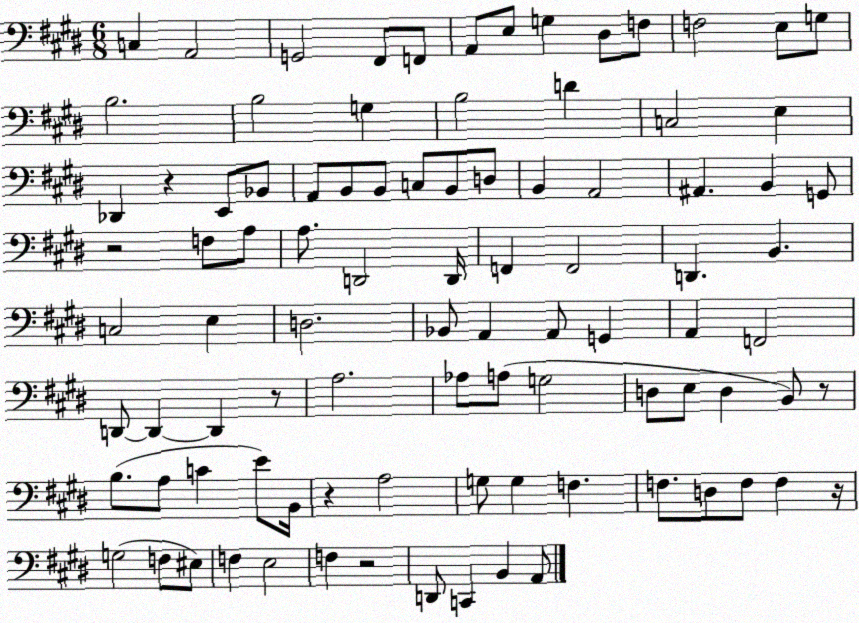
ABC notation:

X:1
T:
M:6/8
L:1/8
K:E clef=bass
=C,2 A,,4 | =G,,4 F,, =F,, | A,, E, =G,2 D, =F, | =F,4 E, =G, |
B,6 | B,4 =G,2 | B,4 =D2 | =C,4 E,2 |
_D,,2 z2 E,, _B,, | A,, B,, B,, =C, B,, =D, | B,,2 A,,4 | ^A,,3 B,,2 =G,, |
z4 =F, A, | A,3/2 =D,,4 =D,,/2 | =F,,2 =F,,4 | =D,,3 B,,3 |
=C,4 E,2 | =D,6 | _B,, A,,2 A,, =G,,2 | A,,2 =F,,4 |
=D,,- =D,,2- =D,,2 z | A,6 | _A, (=A, =G,4 | =D, E, =D,2 B,,) z |
(B,3/2 A, =C2 E) B,,/2 | z2 A,4 | =G, =G,2 =F,3 | =F,3/2 =D, =F, =F,2 z/2 |
(=G,4 =F, ^E,) | =F,2 E,4 | =F,2 z4 | =D,, =C,,2 B,,2 A,, |]